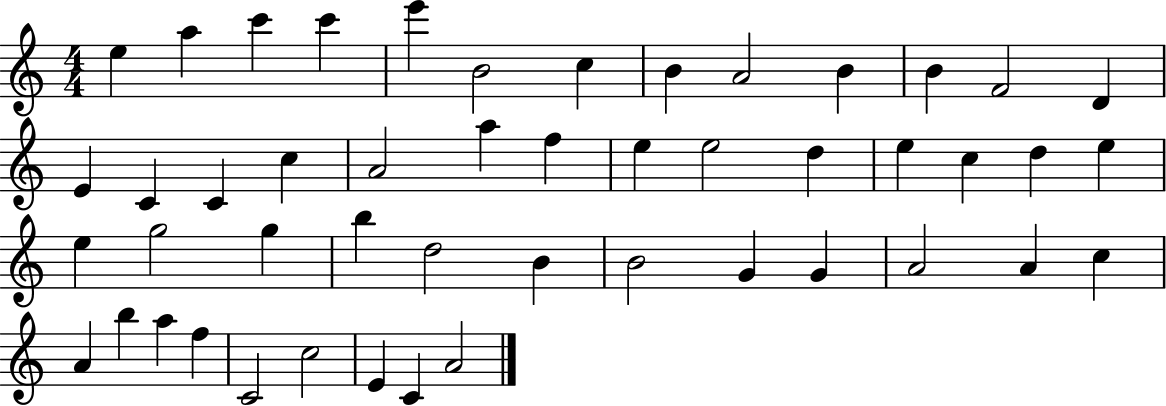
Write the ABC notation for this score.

X:1
T:
M:4/4
L:1/8
K:C
e2 a2 c'2 c'2 | e'2 B4 c2 | B2 A4 B2 | B2 F4 D2 |
E2 C2 C2 c2 | A4 a2 f2 | e2 e4 d2 | e2 c2 d2 e2 |
e2 g4 g2 | b2 d4 B2 | B4 G2 G2 | A4 A2 c2 |
A2 b2 a2 f2 | C4 c4 | E2 C2 A4 |]